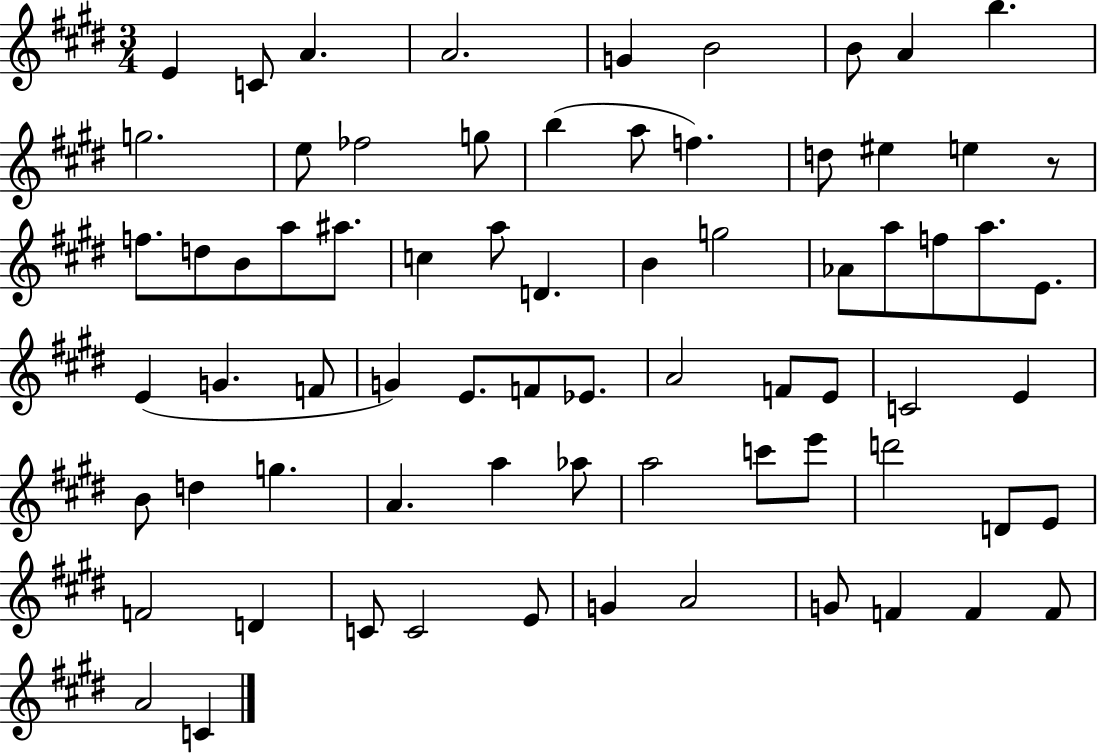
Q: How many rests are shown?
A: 1